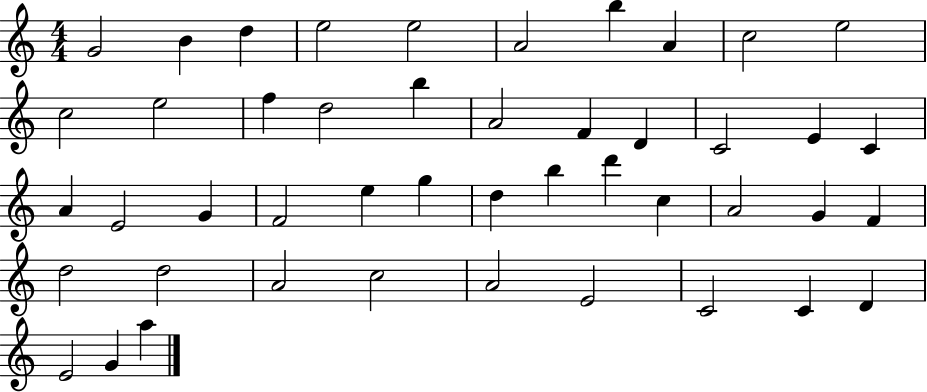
X:1
T:
M:4/4
L:1/8
K:C
G4 B2 d2 | e4 e4 | A4 b2 A2 | c4 e4 |
c4 e4 | f2 d4 b2 | A4 F2 D2 | C4 E2 C2 |
A2 E4 G2 | F4 e2 g2 | d2 b2 d'2 c2 | A4 G2 F2 |
d4 d4 | A4 c4 | A4 E4 | C4 C2 D2 |
E4 G2 a2 |]